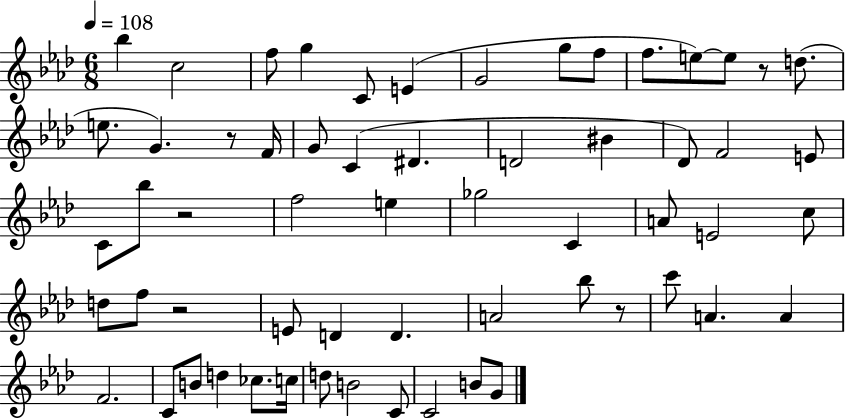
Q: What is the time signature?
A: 6/8